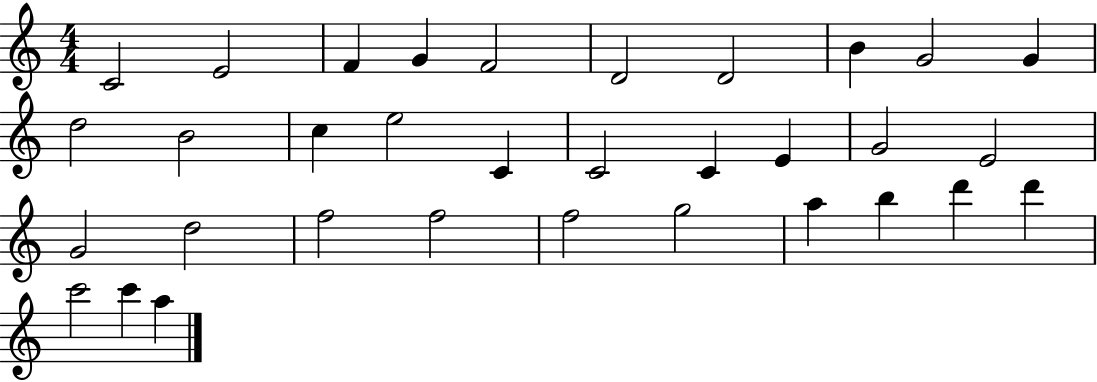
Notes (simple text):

C4/h E4/h F4/q G4/q F4/h D4/h D4/h B4/q G4/h G4/q D5/h B4/h C5/q E5/h C4/q C4/h C4/q E4/q G4/h E4/h G4/h D5/h F5/h F5/h F5/h G5/h A5/q B5/q D6/q D6/q C6/h C6/q A5/q